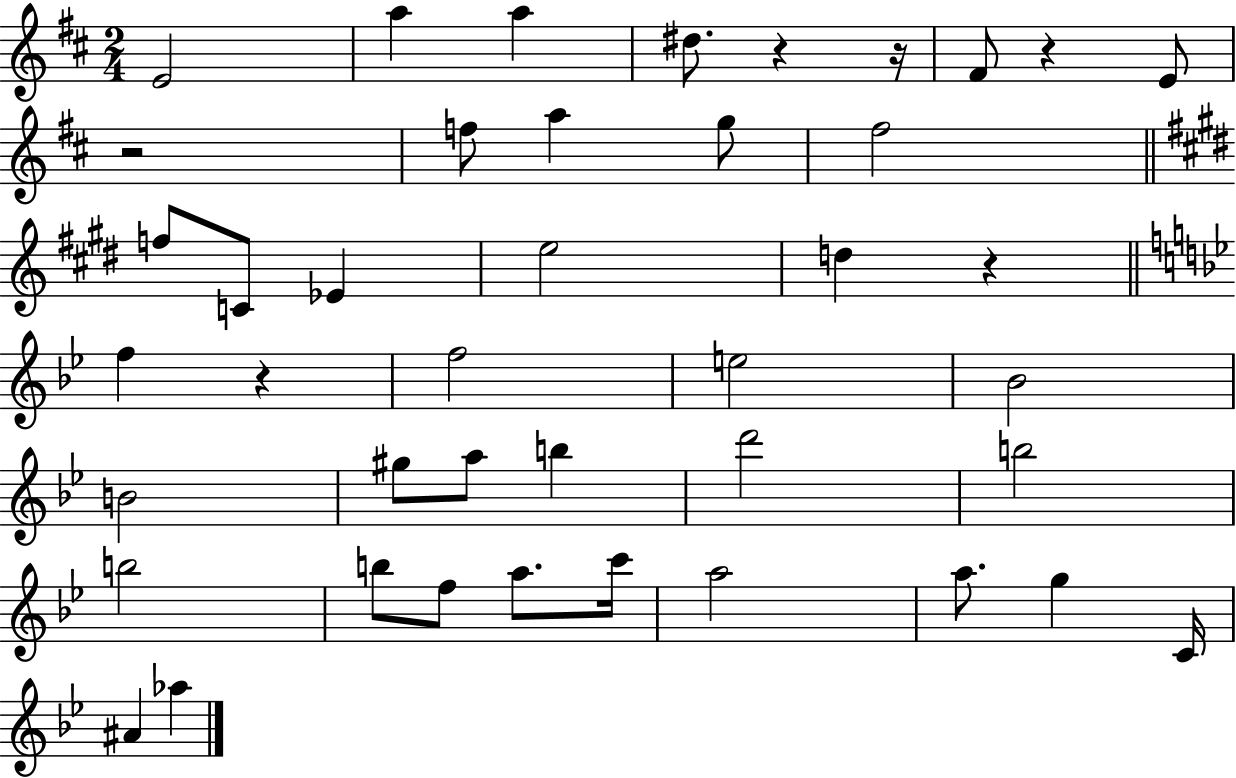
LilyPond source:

{
  \clef treble
  \numericTimeSignature
  \time 2/4
  \key d \major
  e'2 | a''4 a''4 | dis''8. r4 r16 | fis'8 r4 e'8 | \break r2 | f''8 a''4 g''8 | fis''2 | \bar "||" \break \key e \major f''8 c'8 ees'4 | e''2 | d''4 r4 | \bar "||" \break \key g \minor f''4 r4 | f''2 | e''2 | bes'2 | \break b'2 | gis''8 a''8 b''4 | d'''2 | b''2 | \break b''2 | b''8 f''8 a''8. c'''16 | a''2 | a''8. g''4 c'16 | \break ais'4 aes''4 | \bar "|."
}